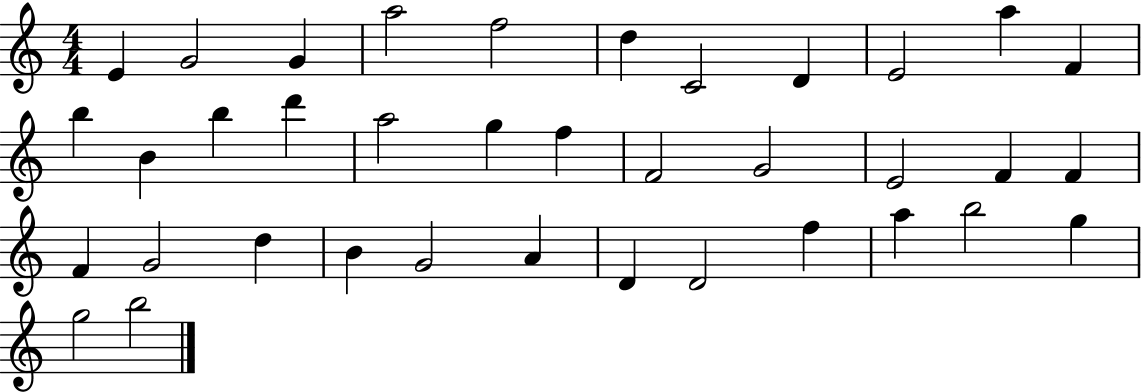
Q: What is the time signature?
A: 4/4